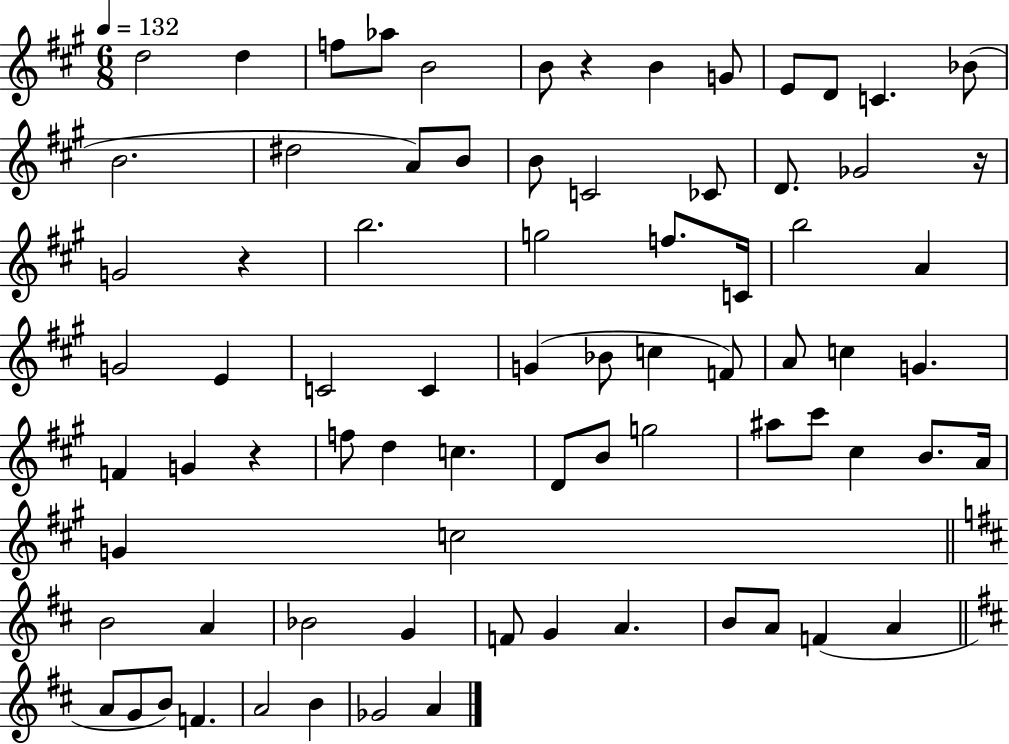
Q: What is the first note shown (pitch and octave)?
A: D5